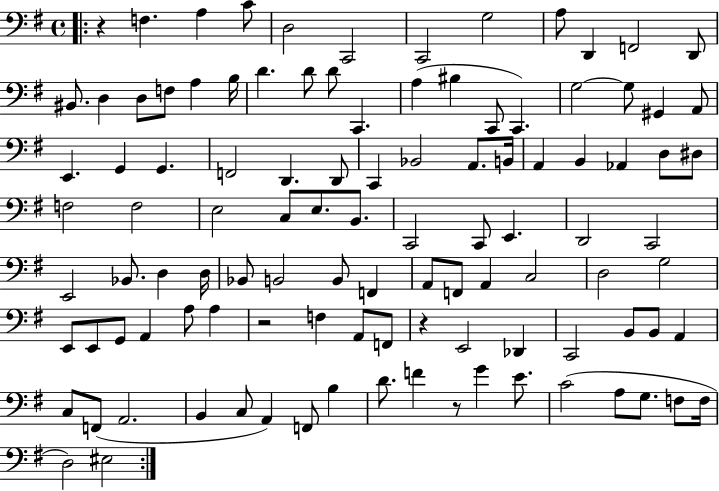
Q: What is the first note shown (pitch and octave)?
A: F3